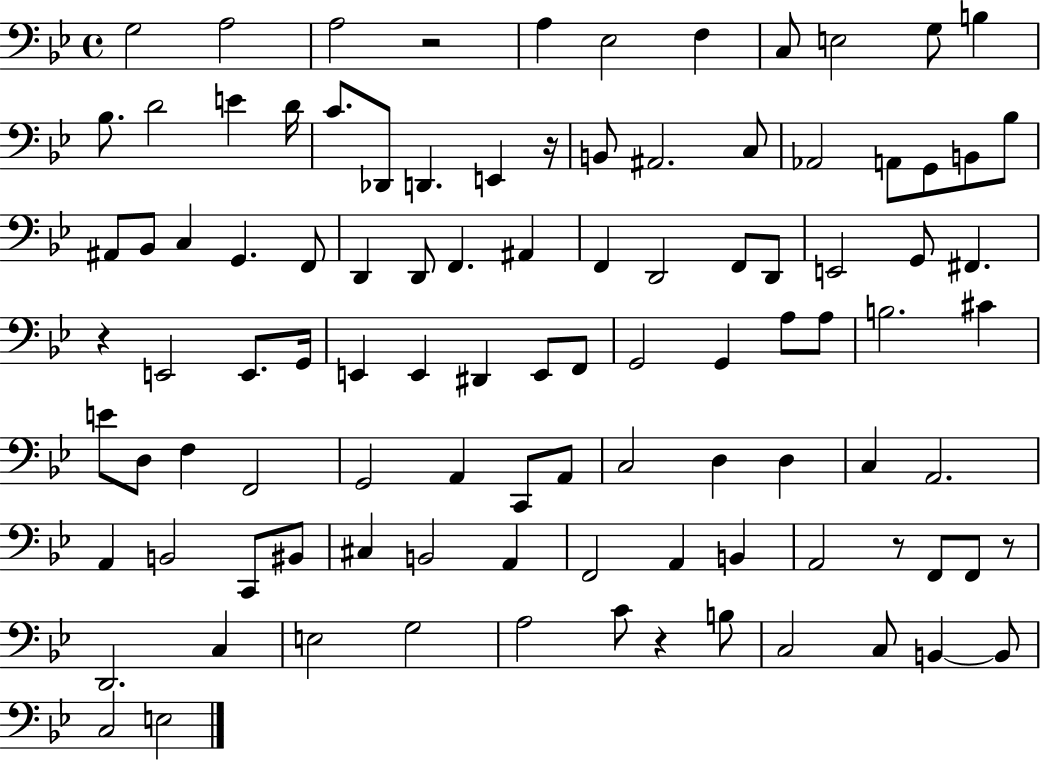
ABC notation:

X:1
T:
M:C
L:1/8
K:Bb clef=bass
G,4 A,4 | A,4 z4 | A,2 E,4 F,2 | C, =E,4 G, =B,2 |
B,3/2 D4 =E2 D/2 | C3/2 _D,, =D,,3 =E,,2 z/2 | =B,, ^A,,6 C, | _A,,4 =A,, G,, =B,, _B, |
^A,, B,, C,2 G,,3 F,, | D,,2 D,, F,,3 ^A,,2 | F,,2 D,,4 F,, D,, | =E,,4 G,, ^F,,3 |
z2 =E,,4 =E,,3/2 G,,/2 | =E,,2 =E,,2 ^D,,2 =E,, F,, | G,,4 G,,2 A, A, | =B,6 ^C2 |
=E D, F,2 F,,4 | G,,4 A,,2 C,, A,, | C,4 D,2 D,2 | C,2 A,,6 |
A,,2 =B,,4 C,, ^B,, | ^C,2 =B,,4 A,,2 | F,,4 A,,2 =B,,2 | A,,4 z F,, F,, z |
D,,6 C,2 | =E,4 G,4 | A,4 C z2 =B, | C,4 C, =B,,2- =B,, |
C,4 =E,4 |]